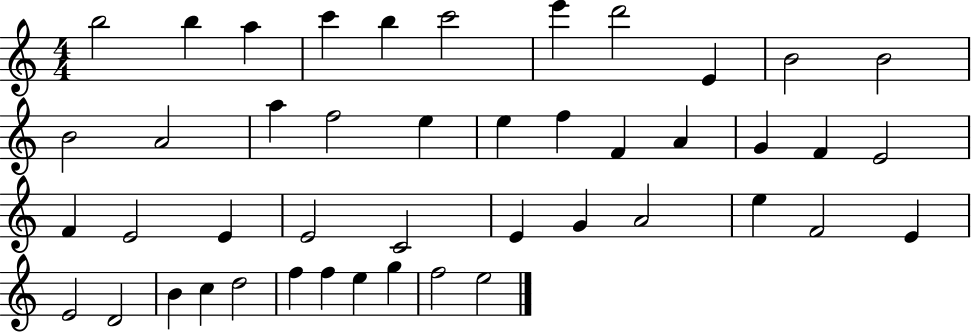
B5/h B5/q A5/q C6/q B5/q C6/h E6/q D6/h E4/q B4/h B4/h B4/h A4/h A5/q F5/h E5/q E5/q F5/q F4/q A4/q G4/q F4/q E4/h F4/q E4/h E4/q E4/h C4/h E4/q G4/q A4/h E5/q F4/h E4/q E4/h D4/h B4/q C5/q D5/h F5/q F5/q E5/q G5/q F5/h E5/h